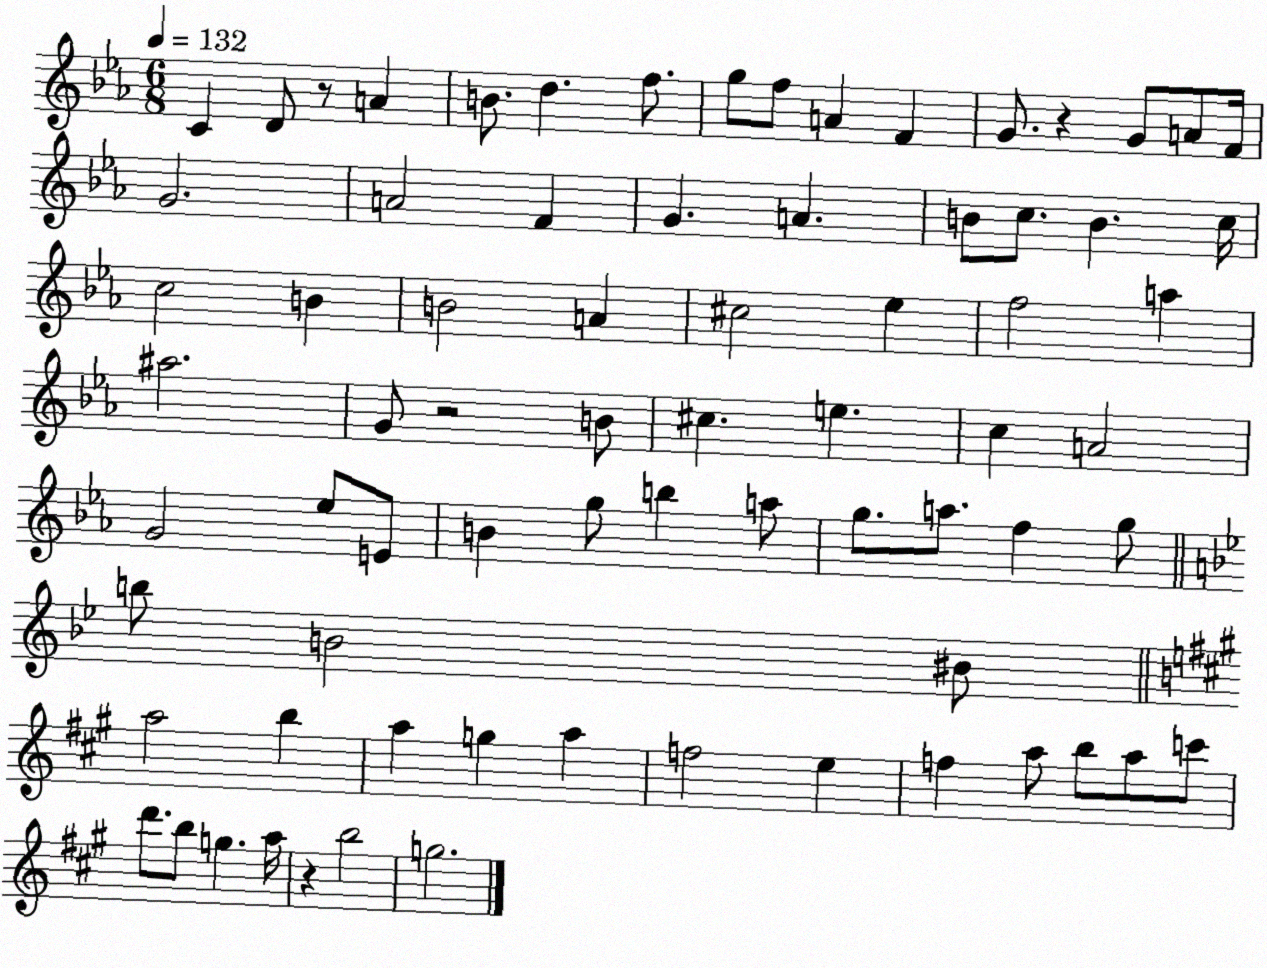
X:1
T:
M:6/8
L:1/8
Q:1/4=132
K:Eb
C2 D z =A2 | =B3/2 d3 f3/2 | g f =A2 F2 | G3/2 z2 G =A F/2 |
G6 | =A4 F2 | G3 =A3 | =B c3/2 =B3 c/2 |
c4 =B2 | =B4 =A2 | ^c4 e2 | f4 =a2 |
^a6 | G z4 =B | ^c3 =e3 | c2 =A4 |
G4 e =E | =B2 g =b2 =a | g3/2 =a3/2 f2 g ||
K:Gm
=b =B4 ^B ||
K:A
a4 b2 | a2 =g2 a2 | =f4 e2 | =f2 a b a =c' |
d'3/2 b =g3 a/2 | z2 b4 | =g6 |]